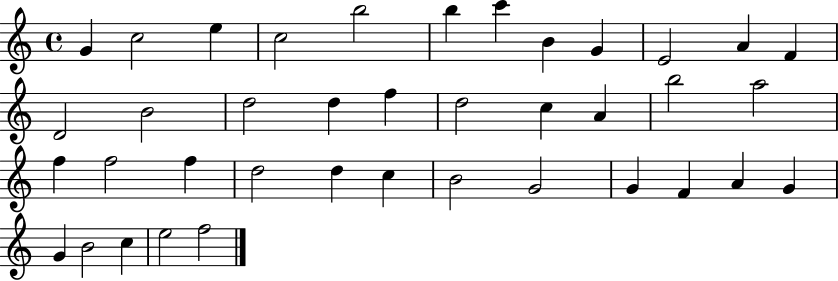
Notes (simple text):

G4/q C5/h E5/q C5/h B5/h B5/q C6/q B4/q G4/q E4/h A4/q F4/q D4/h B4/h D5/h D5/q F5/q D5/h C5/q A4/q B5/h A5/h F5/q F5/h F5/q D5/h D5/q C5/q B4/h G4/h G4/q F4/q A4/q G4/q G4/q B4/h C5/q E5/h F5/h